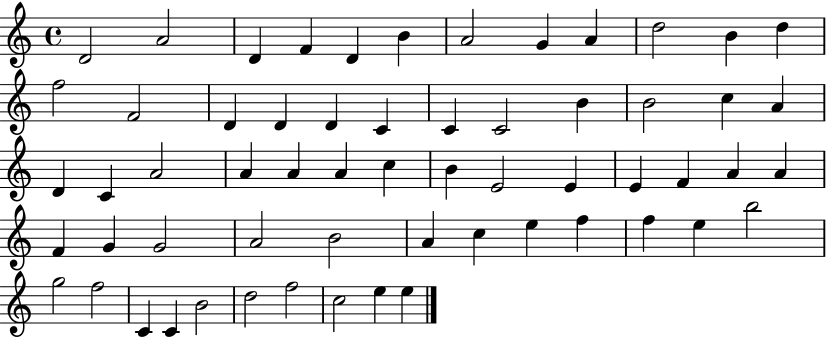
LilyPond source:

{
  \clef treble
  \time 4/4
  \defaultTimeSignature
  \key c \major
  d'2 a'2 | d'4 f'4 d'4 b'4 | a'2 g'4 a'4 | d''2 b'4 d''4 | \break f''2 f'2 | d'4 d'4 d'4 c'4 | c'4 c'2 b'4 | b'2 c''4 a'4 | \break d'4 c'4 a'2 | a'4 a'4 a'4 c''4 | b'4 e'2 e'4 | e'4 f'4 a'4 a'4 | \break f'4 g'4 g'2 | a'2 b'2 | a'4 c''4 e''4 f''4 | f''4 e''4 b''2 | \break g''2 f''2 | c'4 c'4 b'2 | d''2 f''2 | c''2 e''4 e''4 | \break \bar "|."
}